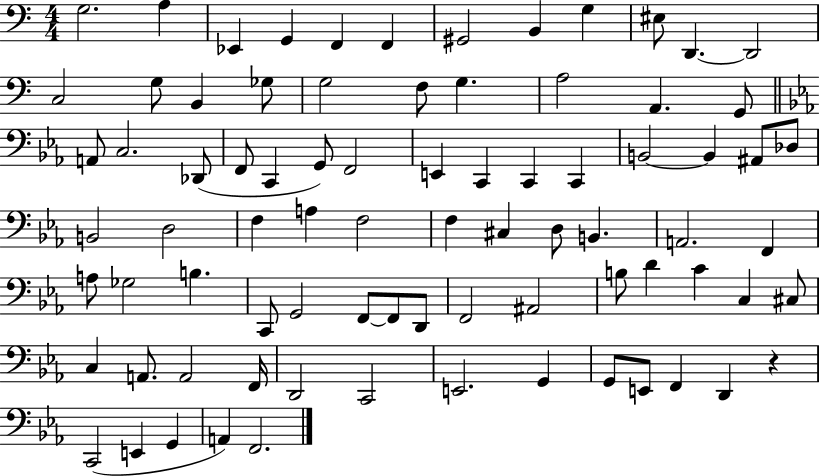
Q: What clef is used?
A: bass